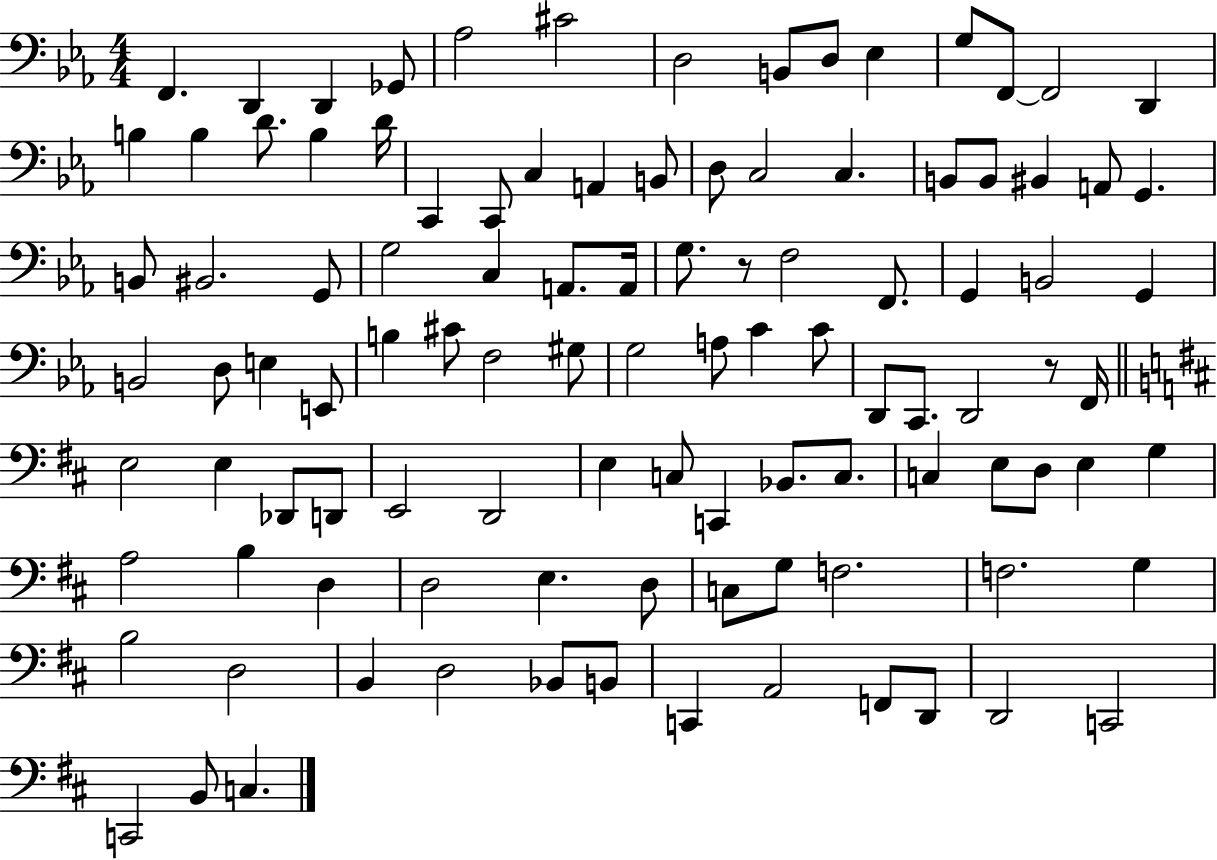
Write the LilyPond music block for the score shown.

{
  \clef bass
  \numericTimeSignature
  \time 4/4
  \key ees \major
  f,4. d,4 d,4 ges,8 | aes2 cis'2 | d2 b,8 d8 ees4 | g8 f,8~ f,2 d,4 | \break b4 b4 d'8. b4 d'16 | c,4 c,8 c4 a,4 b,8 | d8 c2 c4. | b,8 b,8 bis,4 a,8 g,4. | \break b,8 bis,2. g,8 | g2 c4 a,8. a,16 | g8. r8 f2 f,8. | g,4 b,2 g,4 | \break b,2 d8 e4 e,8 | b4 cis'8 f2 gis8 | g2 a8 c'4 c'8 | d,8 c,8. d,2 r8 f,16 | \break \bar "||" \break \key d \major e2 e4 des,8 d,8 | e,2 d,2 | e4 c8 c,4 bes,8. c8. | c4 e8 d8 e4 g4 | \break a2 b4 d4 | d2 e4. d8 | c8 g8 f2. | f2. g4 | \break b2 d2 | b,4 d2 bes,8 b,8 | c,4 a,2 f,8 d,8 | d,2 c,2 | \break c,2 b,8 c4. | \bar "|."
}